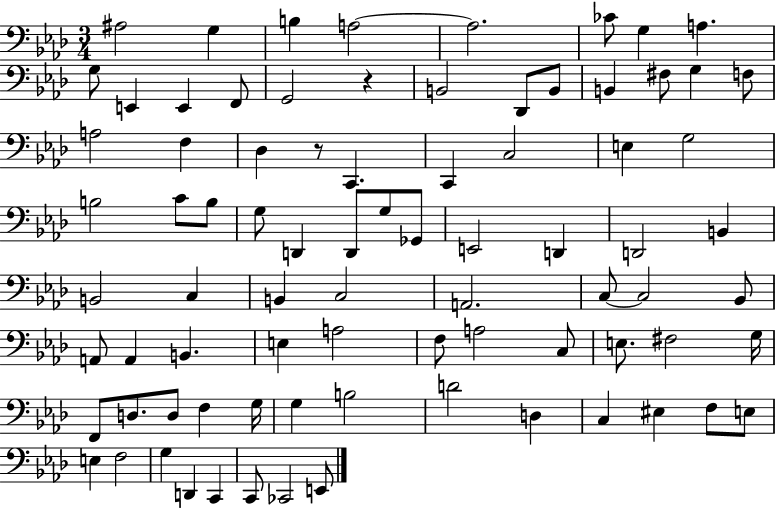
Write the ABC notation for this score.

X:1
T:
M:3/4
L:1/8
K:Ab clef=bass
^A,4 G,2 | =B,2 =A,4- | =A,6 | _C G,2 =A,3 |
G, =E,,2 =E,,2 F,, | G,,4 z2 | =B,,4 D,, =B,, | =B,,2 ^F, G,2 =F, |
=A,4 F,2 | D,2 z C,,3 | C,,2 C,4 | =E,2 G,4 |
=B,4 C =B, | G, =D,,2 =D,, G, _G,, | =E,,4 =D,,2 | =D,,4 =B,,2 |
=B,,4 C,2 | =B,,2 C,4 | =A,,6 | C,- C,4 B,, |
=A,, =A,,2 =B,,3 | =E,2 =A,4 | F, =A,4 C, | =E,3/2 ^F,4 G,/2 |
F,, =D,3/2 =D, F,2 G,/2 | G,2 =B,4 | =D4 =D,2 | C,2 ^E,2 F, =E, |
=E,2 F,4 | G,2 =D,,2 C,,2 | C,, _C,,4 =E,, |]